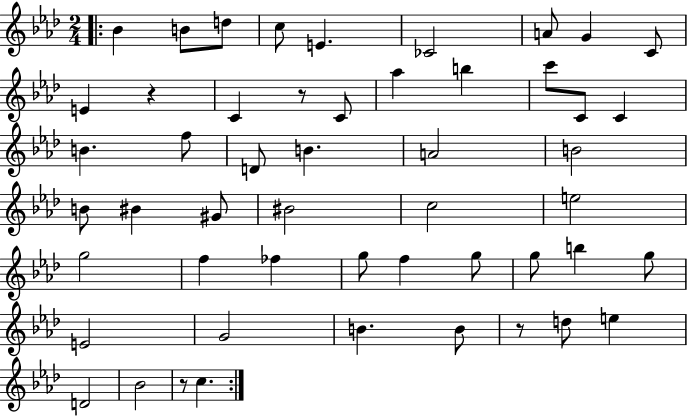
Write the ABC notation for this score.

X:1
T:
M:2/4
L:1/8
K:Ab
|: B2 =B =d | c =E3 | _C4 | =A G2 C |
=E2 z2 | C2 z C | a2 =b2 | c' C C2 |
=B3 f | =D =B3 | =A4 | =B4 |
=B ^B2 ^G | ^B4 | c4 | =e4 |
g4 | f2 _f2 | g f2 g | g =b2 g |
=E4 | G4 | =B3 =B | z =d =e2 |
=D4 | B4 | z c3 :|